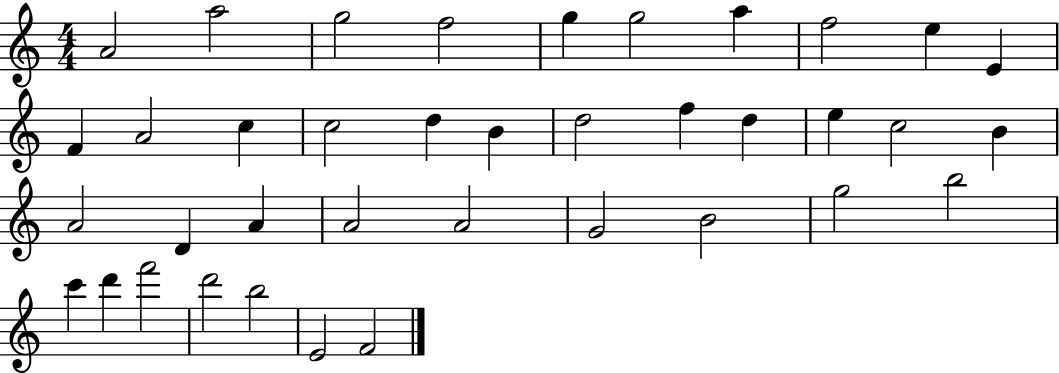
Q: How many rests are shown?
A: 0